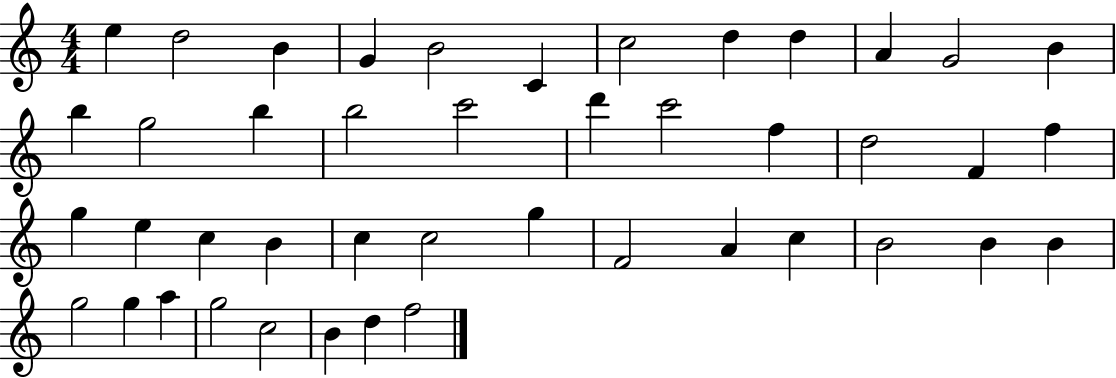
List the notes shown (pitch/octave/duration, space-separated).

E5/q D5/h B4/q G4/q B4/h C4/q C5/h D5/q D5/q A4/q G4/h B4/q B5/q G5/h B5/q B5/h C6/h D6/q C6/h F5/q D5/h F4/q F5/q G5/q E5/q C5/q B4/q C5/q C5/h G5/q F4/h A4/q C5/q B4/h B4/q B4/q G5/h G5/q A5/q G5/h C5/h B4/q D5/q F5/h